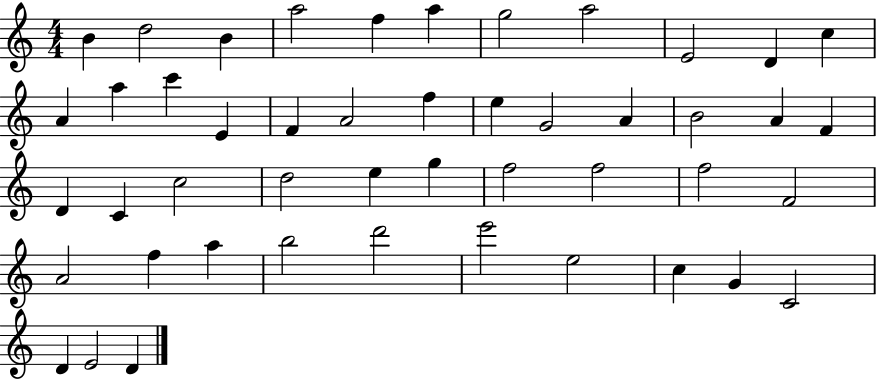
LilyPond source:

{
  \clef treble
  \numericTimeSignature
  \time 4/4
  \key c \major
  b'4 d''2 b'4 | a''2 f''4 a''4 | g''2 a''2 | e'2 d'4 c''4 | \break a'4 a''4 c'''4 e'4 | f'4 a'2 f''4 | e''4 g'2 a'4 | b'2 a'4 f'4 | \break d'4 c'4 c''2 | d''2 e''4 g''4 | f''2 f''2 | f''2 f'2 | \break a'2 f''4 a''4 | b''2 d'''2 | e'''2 e''2 | c''4 g'4 c'2 | \break d'4 e'2 d'4 | \bar "|."
}